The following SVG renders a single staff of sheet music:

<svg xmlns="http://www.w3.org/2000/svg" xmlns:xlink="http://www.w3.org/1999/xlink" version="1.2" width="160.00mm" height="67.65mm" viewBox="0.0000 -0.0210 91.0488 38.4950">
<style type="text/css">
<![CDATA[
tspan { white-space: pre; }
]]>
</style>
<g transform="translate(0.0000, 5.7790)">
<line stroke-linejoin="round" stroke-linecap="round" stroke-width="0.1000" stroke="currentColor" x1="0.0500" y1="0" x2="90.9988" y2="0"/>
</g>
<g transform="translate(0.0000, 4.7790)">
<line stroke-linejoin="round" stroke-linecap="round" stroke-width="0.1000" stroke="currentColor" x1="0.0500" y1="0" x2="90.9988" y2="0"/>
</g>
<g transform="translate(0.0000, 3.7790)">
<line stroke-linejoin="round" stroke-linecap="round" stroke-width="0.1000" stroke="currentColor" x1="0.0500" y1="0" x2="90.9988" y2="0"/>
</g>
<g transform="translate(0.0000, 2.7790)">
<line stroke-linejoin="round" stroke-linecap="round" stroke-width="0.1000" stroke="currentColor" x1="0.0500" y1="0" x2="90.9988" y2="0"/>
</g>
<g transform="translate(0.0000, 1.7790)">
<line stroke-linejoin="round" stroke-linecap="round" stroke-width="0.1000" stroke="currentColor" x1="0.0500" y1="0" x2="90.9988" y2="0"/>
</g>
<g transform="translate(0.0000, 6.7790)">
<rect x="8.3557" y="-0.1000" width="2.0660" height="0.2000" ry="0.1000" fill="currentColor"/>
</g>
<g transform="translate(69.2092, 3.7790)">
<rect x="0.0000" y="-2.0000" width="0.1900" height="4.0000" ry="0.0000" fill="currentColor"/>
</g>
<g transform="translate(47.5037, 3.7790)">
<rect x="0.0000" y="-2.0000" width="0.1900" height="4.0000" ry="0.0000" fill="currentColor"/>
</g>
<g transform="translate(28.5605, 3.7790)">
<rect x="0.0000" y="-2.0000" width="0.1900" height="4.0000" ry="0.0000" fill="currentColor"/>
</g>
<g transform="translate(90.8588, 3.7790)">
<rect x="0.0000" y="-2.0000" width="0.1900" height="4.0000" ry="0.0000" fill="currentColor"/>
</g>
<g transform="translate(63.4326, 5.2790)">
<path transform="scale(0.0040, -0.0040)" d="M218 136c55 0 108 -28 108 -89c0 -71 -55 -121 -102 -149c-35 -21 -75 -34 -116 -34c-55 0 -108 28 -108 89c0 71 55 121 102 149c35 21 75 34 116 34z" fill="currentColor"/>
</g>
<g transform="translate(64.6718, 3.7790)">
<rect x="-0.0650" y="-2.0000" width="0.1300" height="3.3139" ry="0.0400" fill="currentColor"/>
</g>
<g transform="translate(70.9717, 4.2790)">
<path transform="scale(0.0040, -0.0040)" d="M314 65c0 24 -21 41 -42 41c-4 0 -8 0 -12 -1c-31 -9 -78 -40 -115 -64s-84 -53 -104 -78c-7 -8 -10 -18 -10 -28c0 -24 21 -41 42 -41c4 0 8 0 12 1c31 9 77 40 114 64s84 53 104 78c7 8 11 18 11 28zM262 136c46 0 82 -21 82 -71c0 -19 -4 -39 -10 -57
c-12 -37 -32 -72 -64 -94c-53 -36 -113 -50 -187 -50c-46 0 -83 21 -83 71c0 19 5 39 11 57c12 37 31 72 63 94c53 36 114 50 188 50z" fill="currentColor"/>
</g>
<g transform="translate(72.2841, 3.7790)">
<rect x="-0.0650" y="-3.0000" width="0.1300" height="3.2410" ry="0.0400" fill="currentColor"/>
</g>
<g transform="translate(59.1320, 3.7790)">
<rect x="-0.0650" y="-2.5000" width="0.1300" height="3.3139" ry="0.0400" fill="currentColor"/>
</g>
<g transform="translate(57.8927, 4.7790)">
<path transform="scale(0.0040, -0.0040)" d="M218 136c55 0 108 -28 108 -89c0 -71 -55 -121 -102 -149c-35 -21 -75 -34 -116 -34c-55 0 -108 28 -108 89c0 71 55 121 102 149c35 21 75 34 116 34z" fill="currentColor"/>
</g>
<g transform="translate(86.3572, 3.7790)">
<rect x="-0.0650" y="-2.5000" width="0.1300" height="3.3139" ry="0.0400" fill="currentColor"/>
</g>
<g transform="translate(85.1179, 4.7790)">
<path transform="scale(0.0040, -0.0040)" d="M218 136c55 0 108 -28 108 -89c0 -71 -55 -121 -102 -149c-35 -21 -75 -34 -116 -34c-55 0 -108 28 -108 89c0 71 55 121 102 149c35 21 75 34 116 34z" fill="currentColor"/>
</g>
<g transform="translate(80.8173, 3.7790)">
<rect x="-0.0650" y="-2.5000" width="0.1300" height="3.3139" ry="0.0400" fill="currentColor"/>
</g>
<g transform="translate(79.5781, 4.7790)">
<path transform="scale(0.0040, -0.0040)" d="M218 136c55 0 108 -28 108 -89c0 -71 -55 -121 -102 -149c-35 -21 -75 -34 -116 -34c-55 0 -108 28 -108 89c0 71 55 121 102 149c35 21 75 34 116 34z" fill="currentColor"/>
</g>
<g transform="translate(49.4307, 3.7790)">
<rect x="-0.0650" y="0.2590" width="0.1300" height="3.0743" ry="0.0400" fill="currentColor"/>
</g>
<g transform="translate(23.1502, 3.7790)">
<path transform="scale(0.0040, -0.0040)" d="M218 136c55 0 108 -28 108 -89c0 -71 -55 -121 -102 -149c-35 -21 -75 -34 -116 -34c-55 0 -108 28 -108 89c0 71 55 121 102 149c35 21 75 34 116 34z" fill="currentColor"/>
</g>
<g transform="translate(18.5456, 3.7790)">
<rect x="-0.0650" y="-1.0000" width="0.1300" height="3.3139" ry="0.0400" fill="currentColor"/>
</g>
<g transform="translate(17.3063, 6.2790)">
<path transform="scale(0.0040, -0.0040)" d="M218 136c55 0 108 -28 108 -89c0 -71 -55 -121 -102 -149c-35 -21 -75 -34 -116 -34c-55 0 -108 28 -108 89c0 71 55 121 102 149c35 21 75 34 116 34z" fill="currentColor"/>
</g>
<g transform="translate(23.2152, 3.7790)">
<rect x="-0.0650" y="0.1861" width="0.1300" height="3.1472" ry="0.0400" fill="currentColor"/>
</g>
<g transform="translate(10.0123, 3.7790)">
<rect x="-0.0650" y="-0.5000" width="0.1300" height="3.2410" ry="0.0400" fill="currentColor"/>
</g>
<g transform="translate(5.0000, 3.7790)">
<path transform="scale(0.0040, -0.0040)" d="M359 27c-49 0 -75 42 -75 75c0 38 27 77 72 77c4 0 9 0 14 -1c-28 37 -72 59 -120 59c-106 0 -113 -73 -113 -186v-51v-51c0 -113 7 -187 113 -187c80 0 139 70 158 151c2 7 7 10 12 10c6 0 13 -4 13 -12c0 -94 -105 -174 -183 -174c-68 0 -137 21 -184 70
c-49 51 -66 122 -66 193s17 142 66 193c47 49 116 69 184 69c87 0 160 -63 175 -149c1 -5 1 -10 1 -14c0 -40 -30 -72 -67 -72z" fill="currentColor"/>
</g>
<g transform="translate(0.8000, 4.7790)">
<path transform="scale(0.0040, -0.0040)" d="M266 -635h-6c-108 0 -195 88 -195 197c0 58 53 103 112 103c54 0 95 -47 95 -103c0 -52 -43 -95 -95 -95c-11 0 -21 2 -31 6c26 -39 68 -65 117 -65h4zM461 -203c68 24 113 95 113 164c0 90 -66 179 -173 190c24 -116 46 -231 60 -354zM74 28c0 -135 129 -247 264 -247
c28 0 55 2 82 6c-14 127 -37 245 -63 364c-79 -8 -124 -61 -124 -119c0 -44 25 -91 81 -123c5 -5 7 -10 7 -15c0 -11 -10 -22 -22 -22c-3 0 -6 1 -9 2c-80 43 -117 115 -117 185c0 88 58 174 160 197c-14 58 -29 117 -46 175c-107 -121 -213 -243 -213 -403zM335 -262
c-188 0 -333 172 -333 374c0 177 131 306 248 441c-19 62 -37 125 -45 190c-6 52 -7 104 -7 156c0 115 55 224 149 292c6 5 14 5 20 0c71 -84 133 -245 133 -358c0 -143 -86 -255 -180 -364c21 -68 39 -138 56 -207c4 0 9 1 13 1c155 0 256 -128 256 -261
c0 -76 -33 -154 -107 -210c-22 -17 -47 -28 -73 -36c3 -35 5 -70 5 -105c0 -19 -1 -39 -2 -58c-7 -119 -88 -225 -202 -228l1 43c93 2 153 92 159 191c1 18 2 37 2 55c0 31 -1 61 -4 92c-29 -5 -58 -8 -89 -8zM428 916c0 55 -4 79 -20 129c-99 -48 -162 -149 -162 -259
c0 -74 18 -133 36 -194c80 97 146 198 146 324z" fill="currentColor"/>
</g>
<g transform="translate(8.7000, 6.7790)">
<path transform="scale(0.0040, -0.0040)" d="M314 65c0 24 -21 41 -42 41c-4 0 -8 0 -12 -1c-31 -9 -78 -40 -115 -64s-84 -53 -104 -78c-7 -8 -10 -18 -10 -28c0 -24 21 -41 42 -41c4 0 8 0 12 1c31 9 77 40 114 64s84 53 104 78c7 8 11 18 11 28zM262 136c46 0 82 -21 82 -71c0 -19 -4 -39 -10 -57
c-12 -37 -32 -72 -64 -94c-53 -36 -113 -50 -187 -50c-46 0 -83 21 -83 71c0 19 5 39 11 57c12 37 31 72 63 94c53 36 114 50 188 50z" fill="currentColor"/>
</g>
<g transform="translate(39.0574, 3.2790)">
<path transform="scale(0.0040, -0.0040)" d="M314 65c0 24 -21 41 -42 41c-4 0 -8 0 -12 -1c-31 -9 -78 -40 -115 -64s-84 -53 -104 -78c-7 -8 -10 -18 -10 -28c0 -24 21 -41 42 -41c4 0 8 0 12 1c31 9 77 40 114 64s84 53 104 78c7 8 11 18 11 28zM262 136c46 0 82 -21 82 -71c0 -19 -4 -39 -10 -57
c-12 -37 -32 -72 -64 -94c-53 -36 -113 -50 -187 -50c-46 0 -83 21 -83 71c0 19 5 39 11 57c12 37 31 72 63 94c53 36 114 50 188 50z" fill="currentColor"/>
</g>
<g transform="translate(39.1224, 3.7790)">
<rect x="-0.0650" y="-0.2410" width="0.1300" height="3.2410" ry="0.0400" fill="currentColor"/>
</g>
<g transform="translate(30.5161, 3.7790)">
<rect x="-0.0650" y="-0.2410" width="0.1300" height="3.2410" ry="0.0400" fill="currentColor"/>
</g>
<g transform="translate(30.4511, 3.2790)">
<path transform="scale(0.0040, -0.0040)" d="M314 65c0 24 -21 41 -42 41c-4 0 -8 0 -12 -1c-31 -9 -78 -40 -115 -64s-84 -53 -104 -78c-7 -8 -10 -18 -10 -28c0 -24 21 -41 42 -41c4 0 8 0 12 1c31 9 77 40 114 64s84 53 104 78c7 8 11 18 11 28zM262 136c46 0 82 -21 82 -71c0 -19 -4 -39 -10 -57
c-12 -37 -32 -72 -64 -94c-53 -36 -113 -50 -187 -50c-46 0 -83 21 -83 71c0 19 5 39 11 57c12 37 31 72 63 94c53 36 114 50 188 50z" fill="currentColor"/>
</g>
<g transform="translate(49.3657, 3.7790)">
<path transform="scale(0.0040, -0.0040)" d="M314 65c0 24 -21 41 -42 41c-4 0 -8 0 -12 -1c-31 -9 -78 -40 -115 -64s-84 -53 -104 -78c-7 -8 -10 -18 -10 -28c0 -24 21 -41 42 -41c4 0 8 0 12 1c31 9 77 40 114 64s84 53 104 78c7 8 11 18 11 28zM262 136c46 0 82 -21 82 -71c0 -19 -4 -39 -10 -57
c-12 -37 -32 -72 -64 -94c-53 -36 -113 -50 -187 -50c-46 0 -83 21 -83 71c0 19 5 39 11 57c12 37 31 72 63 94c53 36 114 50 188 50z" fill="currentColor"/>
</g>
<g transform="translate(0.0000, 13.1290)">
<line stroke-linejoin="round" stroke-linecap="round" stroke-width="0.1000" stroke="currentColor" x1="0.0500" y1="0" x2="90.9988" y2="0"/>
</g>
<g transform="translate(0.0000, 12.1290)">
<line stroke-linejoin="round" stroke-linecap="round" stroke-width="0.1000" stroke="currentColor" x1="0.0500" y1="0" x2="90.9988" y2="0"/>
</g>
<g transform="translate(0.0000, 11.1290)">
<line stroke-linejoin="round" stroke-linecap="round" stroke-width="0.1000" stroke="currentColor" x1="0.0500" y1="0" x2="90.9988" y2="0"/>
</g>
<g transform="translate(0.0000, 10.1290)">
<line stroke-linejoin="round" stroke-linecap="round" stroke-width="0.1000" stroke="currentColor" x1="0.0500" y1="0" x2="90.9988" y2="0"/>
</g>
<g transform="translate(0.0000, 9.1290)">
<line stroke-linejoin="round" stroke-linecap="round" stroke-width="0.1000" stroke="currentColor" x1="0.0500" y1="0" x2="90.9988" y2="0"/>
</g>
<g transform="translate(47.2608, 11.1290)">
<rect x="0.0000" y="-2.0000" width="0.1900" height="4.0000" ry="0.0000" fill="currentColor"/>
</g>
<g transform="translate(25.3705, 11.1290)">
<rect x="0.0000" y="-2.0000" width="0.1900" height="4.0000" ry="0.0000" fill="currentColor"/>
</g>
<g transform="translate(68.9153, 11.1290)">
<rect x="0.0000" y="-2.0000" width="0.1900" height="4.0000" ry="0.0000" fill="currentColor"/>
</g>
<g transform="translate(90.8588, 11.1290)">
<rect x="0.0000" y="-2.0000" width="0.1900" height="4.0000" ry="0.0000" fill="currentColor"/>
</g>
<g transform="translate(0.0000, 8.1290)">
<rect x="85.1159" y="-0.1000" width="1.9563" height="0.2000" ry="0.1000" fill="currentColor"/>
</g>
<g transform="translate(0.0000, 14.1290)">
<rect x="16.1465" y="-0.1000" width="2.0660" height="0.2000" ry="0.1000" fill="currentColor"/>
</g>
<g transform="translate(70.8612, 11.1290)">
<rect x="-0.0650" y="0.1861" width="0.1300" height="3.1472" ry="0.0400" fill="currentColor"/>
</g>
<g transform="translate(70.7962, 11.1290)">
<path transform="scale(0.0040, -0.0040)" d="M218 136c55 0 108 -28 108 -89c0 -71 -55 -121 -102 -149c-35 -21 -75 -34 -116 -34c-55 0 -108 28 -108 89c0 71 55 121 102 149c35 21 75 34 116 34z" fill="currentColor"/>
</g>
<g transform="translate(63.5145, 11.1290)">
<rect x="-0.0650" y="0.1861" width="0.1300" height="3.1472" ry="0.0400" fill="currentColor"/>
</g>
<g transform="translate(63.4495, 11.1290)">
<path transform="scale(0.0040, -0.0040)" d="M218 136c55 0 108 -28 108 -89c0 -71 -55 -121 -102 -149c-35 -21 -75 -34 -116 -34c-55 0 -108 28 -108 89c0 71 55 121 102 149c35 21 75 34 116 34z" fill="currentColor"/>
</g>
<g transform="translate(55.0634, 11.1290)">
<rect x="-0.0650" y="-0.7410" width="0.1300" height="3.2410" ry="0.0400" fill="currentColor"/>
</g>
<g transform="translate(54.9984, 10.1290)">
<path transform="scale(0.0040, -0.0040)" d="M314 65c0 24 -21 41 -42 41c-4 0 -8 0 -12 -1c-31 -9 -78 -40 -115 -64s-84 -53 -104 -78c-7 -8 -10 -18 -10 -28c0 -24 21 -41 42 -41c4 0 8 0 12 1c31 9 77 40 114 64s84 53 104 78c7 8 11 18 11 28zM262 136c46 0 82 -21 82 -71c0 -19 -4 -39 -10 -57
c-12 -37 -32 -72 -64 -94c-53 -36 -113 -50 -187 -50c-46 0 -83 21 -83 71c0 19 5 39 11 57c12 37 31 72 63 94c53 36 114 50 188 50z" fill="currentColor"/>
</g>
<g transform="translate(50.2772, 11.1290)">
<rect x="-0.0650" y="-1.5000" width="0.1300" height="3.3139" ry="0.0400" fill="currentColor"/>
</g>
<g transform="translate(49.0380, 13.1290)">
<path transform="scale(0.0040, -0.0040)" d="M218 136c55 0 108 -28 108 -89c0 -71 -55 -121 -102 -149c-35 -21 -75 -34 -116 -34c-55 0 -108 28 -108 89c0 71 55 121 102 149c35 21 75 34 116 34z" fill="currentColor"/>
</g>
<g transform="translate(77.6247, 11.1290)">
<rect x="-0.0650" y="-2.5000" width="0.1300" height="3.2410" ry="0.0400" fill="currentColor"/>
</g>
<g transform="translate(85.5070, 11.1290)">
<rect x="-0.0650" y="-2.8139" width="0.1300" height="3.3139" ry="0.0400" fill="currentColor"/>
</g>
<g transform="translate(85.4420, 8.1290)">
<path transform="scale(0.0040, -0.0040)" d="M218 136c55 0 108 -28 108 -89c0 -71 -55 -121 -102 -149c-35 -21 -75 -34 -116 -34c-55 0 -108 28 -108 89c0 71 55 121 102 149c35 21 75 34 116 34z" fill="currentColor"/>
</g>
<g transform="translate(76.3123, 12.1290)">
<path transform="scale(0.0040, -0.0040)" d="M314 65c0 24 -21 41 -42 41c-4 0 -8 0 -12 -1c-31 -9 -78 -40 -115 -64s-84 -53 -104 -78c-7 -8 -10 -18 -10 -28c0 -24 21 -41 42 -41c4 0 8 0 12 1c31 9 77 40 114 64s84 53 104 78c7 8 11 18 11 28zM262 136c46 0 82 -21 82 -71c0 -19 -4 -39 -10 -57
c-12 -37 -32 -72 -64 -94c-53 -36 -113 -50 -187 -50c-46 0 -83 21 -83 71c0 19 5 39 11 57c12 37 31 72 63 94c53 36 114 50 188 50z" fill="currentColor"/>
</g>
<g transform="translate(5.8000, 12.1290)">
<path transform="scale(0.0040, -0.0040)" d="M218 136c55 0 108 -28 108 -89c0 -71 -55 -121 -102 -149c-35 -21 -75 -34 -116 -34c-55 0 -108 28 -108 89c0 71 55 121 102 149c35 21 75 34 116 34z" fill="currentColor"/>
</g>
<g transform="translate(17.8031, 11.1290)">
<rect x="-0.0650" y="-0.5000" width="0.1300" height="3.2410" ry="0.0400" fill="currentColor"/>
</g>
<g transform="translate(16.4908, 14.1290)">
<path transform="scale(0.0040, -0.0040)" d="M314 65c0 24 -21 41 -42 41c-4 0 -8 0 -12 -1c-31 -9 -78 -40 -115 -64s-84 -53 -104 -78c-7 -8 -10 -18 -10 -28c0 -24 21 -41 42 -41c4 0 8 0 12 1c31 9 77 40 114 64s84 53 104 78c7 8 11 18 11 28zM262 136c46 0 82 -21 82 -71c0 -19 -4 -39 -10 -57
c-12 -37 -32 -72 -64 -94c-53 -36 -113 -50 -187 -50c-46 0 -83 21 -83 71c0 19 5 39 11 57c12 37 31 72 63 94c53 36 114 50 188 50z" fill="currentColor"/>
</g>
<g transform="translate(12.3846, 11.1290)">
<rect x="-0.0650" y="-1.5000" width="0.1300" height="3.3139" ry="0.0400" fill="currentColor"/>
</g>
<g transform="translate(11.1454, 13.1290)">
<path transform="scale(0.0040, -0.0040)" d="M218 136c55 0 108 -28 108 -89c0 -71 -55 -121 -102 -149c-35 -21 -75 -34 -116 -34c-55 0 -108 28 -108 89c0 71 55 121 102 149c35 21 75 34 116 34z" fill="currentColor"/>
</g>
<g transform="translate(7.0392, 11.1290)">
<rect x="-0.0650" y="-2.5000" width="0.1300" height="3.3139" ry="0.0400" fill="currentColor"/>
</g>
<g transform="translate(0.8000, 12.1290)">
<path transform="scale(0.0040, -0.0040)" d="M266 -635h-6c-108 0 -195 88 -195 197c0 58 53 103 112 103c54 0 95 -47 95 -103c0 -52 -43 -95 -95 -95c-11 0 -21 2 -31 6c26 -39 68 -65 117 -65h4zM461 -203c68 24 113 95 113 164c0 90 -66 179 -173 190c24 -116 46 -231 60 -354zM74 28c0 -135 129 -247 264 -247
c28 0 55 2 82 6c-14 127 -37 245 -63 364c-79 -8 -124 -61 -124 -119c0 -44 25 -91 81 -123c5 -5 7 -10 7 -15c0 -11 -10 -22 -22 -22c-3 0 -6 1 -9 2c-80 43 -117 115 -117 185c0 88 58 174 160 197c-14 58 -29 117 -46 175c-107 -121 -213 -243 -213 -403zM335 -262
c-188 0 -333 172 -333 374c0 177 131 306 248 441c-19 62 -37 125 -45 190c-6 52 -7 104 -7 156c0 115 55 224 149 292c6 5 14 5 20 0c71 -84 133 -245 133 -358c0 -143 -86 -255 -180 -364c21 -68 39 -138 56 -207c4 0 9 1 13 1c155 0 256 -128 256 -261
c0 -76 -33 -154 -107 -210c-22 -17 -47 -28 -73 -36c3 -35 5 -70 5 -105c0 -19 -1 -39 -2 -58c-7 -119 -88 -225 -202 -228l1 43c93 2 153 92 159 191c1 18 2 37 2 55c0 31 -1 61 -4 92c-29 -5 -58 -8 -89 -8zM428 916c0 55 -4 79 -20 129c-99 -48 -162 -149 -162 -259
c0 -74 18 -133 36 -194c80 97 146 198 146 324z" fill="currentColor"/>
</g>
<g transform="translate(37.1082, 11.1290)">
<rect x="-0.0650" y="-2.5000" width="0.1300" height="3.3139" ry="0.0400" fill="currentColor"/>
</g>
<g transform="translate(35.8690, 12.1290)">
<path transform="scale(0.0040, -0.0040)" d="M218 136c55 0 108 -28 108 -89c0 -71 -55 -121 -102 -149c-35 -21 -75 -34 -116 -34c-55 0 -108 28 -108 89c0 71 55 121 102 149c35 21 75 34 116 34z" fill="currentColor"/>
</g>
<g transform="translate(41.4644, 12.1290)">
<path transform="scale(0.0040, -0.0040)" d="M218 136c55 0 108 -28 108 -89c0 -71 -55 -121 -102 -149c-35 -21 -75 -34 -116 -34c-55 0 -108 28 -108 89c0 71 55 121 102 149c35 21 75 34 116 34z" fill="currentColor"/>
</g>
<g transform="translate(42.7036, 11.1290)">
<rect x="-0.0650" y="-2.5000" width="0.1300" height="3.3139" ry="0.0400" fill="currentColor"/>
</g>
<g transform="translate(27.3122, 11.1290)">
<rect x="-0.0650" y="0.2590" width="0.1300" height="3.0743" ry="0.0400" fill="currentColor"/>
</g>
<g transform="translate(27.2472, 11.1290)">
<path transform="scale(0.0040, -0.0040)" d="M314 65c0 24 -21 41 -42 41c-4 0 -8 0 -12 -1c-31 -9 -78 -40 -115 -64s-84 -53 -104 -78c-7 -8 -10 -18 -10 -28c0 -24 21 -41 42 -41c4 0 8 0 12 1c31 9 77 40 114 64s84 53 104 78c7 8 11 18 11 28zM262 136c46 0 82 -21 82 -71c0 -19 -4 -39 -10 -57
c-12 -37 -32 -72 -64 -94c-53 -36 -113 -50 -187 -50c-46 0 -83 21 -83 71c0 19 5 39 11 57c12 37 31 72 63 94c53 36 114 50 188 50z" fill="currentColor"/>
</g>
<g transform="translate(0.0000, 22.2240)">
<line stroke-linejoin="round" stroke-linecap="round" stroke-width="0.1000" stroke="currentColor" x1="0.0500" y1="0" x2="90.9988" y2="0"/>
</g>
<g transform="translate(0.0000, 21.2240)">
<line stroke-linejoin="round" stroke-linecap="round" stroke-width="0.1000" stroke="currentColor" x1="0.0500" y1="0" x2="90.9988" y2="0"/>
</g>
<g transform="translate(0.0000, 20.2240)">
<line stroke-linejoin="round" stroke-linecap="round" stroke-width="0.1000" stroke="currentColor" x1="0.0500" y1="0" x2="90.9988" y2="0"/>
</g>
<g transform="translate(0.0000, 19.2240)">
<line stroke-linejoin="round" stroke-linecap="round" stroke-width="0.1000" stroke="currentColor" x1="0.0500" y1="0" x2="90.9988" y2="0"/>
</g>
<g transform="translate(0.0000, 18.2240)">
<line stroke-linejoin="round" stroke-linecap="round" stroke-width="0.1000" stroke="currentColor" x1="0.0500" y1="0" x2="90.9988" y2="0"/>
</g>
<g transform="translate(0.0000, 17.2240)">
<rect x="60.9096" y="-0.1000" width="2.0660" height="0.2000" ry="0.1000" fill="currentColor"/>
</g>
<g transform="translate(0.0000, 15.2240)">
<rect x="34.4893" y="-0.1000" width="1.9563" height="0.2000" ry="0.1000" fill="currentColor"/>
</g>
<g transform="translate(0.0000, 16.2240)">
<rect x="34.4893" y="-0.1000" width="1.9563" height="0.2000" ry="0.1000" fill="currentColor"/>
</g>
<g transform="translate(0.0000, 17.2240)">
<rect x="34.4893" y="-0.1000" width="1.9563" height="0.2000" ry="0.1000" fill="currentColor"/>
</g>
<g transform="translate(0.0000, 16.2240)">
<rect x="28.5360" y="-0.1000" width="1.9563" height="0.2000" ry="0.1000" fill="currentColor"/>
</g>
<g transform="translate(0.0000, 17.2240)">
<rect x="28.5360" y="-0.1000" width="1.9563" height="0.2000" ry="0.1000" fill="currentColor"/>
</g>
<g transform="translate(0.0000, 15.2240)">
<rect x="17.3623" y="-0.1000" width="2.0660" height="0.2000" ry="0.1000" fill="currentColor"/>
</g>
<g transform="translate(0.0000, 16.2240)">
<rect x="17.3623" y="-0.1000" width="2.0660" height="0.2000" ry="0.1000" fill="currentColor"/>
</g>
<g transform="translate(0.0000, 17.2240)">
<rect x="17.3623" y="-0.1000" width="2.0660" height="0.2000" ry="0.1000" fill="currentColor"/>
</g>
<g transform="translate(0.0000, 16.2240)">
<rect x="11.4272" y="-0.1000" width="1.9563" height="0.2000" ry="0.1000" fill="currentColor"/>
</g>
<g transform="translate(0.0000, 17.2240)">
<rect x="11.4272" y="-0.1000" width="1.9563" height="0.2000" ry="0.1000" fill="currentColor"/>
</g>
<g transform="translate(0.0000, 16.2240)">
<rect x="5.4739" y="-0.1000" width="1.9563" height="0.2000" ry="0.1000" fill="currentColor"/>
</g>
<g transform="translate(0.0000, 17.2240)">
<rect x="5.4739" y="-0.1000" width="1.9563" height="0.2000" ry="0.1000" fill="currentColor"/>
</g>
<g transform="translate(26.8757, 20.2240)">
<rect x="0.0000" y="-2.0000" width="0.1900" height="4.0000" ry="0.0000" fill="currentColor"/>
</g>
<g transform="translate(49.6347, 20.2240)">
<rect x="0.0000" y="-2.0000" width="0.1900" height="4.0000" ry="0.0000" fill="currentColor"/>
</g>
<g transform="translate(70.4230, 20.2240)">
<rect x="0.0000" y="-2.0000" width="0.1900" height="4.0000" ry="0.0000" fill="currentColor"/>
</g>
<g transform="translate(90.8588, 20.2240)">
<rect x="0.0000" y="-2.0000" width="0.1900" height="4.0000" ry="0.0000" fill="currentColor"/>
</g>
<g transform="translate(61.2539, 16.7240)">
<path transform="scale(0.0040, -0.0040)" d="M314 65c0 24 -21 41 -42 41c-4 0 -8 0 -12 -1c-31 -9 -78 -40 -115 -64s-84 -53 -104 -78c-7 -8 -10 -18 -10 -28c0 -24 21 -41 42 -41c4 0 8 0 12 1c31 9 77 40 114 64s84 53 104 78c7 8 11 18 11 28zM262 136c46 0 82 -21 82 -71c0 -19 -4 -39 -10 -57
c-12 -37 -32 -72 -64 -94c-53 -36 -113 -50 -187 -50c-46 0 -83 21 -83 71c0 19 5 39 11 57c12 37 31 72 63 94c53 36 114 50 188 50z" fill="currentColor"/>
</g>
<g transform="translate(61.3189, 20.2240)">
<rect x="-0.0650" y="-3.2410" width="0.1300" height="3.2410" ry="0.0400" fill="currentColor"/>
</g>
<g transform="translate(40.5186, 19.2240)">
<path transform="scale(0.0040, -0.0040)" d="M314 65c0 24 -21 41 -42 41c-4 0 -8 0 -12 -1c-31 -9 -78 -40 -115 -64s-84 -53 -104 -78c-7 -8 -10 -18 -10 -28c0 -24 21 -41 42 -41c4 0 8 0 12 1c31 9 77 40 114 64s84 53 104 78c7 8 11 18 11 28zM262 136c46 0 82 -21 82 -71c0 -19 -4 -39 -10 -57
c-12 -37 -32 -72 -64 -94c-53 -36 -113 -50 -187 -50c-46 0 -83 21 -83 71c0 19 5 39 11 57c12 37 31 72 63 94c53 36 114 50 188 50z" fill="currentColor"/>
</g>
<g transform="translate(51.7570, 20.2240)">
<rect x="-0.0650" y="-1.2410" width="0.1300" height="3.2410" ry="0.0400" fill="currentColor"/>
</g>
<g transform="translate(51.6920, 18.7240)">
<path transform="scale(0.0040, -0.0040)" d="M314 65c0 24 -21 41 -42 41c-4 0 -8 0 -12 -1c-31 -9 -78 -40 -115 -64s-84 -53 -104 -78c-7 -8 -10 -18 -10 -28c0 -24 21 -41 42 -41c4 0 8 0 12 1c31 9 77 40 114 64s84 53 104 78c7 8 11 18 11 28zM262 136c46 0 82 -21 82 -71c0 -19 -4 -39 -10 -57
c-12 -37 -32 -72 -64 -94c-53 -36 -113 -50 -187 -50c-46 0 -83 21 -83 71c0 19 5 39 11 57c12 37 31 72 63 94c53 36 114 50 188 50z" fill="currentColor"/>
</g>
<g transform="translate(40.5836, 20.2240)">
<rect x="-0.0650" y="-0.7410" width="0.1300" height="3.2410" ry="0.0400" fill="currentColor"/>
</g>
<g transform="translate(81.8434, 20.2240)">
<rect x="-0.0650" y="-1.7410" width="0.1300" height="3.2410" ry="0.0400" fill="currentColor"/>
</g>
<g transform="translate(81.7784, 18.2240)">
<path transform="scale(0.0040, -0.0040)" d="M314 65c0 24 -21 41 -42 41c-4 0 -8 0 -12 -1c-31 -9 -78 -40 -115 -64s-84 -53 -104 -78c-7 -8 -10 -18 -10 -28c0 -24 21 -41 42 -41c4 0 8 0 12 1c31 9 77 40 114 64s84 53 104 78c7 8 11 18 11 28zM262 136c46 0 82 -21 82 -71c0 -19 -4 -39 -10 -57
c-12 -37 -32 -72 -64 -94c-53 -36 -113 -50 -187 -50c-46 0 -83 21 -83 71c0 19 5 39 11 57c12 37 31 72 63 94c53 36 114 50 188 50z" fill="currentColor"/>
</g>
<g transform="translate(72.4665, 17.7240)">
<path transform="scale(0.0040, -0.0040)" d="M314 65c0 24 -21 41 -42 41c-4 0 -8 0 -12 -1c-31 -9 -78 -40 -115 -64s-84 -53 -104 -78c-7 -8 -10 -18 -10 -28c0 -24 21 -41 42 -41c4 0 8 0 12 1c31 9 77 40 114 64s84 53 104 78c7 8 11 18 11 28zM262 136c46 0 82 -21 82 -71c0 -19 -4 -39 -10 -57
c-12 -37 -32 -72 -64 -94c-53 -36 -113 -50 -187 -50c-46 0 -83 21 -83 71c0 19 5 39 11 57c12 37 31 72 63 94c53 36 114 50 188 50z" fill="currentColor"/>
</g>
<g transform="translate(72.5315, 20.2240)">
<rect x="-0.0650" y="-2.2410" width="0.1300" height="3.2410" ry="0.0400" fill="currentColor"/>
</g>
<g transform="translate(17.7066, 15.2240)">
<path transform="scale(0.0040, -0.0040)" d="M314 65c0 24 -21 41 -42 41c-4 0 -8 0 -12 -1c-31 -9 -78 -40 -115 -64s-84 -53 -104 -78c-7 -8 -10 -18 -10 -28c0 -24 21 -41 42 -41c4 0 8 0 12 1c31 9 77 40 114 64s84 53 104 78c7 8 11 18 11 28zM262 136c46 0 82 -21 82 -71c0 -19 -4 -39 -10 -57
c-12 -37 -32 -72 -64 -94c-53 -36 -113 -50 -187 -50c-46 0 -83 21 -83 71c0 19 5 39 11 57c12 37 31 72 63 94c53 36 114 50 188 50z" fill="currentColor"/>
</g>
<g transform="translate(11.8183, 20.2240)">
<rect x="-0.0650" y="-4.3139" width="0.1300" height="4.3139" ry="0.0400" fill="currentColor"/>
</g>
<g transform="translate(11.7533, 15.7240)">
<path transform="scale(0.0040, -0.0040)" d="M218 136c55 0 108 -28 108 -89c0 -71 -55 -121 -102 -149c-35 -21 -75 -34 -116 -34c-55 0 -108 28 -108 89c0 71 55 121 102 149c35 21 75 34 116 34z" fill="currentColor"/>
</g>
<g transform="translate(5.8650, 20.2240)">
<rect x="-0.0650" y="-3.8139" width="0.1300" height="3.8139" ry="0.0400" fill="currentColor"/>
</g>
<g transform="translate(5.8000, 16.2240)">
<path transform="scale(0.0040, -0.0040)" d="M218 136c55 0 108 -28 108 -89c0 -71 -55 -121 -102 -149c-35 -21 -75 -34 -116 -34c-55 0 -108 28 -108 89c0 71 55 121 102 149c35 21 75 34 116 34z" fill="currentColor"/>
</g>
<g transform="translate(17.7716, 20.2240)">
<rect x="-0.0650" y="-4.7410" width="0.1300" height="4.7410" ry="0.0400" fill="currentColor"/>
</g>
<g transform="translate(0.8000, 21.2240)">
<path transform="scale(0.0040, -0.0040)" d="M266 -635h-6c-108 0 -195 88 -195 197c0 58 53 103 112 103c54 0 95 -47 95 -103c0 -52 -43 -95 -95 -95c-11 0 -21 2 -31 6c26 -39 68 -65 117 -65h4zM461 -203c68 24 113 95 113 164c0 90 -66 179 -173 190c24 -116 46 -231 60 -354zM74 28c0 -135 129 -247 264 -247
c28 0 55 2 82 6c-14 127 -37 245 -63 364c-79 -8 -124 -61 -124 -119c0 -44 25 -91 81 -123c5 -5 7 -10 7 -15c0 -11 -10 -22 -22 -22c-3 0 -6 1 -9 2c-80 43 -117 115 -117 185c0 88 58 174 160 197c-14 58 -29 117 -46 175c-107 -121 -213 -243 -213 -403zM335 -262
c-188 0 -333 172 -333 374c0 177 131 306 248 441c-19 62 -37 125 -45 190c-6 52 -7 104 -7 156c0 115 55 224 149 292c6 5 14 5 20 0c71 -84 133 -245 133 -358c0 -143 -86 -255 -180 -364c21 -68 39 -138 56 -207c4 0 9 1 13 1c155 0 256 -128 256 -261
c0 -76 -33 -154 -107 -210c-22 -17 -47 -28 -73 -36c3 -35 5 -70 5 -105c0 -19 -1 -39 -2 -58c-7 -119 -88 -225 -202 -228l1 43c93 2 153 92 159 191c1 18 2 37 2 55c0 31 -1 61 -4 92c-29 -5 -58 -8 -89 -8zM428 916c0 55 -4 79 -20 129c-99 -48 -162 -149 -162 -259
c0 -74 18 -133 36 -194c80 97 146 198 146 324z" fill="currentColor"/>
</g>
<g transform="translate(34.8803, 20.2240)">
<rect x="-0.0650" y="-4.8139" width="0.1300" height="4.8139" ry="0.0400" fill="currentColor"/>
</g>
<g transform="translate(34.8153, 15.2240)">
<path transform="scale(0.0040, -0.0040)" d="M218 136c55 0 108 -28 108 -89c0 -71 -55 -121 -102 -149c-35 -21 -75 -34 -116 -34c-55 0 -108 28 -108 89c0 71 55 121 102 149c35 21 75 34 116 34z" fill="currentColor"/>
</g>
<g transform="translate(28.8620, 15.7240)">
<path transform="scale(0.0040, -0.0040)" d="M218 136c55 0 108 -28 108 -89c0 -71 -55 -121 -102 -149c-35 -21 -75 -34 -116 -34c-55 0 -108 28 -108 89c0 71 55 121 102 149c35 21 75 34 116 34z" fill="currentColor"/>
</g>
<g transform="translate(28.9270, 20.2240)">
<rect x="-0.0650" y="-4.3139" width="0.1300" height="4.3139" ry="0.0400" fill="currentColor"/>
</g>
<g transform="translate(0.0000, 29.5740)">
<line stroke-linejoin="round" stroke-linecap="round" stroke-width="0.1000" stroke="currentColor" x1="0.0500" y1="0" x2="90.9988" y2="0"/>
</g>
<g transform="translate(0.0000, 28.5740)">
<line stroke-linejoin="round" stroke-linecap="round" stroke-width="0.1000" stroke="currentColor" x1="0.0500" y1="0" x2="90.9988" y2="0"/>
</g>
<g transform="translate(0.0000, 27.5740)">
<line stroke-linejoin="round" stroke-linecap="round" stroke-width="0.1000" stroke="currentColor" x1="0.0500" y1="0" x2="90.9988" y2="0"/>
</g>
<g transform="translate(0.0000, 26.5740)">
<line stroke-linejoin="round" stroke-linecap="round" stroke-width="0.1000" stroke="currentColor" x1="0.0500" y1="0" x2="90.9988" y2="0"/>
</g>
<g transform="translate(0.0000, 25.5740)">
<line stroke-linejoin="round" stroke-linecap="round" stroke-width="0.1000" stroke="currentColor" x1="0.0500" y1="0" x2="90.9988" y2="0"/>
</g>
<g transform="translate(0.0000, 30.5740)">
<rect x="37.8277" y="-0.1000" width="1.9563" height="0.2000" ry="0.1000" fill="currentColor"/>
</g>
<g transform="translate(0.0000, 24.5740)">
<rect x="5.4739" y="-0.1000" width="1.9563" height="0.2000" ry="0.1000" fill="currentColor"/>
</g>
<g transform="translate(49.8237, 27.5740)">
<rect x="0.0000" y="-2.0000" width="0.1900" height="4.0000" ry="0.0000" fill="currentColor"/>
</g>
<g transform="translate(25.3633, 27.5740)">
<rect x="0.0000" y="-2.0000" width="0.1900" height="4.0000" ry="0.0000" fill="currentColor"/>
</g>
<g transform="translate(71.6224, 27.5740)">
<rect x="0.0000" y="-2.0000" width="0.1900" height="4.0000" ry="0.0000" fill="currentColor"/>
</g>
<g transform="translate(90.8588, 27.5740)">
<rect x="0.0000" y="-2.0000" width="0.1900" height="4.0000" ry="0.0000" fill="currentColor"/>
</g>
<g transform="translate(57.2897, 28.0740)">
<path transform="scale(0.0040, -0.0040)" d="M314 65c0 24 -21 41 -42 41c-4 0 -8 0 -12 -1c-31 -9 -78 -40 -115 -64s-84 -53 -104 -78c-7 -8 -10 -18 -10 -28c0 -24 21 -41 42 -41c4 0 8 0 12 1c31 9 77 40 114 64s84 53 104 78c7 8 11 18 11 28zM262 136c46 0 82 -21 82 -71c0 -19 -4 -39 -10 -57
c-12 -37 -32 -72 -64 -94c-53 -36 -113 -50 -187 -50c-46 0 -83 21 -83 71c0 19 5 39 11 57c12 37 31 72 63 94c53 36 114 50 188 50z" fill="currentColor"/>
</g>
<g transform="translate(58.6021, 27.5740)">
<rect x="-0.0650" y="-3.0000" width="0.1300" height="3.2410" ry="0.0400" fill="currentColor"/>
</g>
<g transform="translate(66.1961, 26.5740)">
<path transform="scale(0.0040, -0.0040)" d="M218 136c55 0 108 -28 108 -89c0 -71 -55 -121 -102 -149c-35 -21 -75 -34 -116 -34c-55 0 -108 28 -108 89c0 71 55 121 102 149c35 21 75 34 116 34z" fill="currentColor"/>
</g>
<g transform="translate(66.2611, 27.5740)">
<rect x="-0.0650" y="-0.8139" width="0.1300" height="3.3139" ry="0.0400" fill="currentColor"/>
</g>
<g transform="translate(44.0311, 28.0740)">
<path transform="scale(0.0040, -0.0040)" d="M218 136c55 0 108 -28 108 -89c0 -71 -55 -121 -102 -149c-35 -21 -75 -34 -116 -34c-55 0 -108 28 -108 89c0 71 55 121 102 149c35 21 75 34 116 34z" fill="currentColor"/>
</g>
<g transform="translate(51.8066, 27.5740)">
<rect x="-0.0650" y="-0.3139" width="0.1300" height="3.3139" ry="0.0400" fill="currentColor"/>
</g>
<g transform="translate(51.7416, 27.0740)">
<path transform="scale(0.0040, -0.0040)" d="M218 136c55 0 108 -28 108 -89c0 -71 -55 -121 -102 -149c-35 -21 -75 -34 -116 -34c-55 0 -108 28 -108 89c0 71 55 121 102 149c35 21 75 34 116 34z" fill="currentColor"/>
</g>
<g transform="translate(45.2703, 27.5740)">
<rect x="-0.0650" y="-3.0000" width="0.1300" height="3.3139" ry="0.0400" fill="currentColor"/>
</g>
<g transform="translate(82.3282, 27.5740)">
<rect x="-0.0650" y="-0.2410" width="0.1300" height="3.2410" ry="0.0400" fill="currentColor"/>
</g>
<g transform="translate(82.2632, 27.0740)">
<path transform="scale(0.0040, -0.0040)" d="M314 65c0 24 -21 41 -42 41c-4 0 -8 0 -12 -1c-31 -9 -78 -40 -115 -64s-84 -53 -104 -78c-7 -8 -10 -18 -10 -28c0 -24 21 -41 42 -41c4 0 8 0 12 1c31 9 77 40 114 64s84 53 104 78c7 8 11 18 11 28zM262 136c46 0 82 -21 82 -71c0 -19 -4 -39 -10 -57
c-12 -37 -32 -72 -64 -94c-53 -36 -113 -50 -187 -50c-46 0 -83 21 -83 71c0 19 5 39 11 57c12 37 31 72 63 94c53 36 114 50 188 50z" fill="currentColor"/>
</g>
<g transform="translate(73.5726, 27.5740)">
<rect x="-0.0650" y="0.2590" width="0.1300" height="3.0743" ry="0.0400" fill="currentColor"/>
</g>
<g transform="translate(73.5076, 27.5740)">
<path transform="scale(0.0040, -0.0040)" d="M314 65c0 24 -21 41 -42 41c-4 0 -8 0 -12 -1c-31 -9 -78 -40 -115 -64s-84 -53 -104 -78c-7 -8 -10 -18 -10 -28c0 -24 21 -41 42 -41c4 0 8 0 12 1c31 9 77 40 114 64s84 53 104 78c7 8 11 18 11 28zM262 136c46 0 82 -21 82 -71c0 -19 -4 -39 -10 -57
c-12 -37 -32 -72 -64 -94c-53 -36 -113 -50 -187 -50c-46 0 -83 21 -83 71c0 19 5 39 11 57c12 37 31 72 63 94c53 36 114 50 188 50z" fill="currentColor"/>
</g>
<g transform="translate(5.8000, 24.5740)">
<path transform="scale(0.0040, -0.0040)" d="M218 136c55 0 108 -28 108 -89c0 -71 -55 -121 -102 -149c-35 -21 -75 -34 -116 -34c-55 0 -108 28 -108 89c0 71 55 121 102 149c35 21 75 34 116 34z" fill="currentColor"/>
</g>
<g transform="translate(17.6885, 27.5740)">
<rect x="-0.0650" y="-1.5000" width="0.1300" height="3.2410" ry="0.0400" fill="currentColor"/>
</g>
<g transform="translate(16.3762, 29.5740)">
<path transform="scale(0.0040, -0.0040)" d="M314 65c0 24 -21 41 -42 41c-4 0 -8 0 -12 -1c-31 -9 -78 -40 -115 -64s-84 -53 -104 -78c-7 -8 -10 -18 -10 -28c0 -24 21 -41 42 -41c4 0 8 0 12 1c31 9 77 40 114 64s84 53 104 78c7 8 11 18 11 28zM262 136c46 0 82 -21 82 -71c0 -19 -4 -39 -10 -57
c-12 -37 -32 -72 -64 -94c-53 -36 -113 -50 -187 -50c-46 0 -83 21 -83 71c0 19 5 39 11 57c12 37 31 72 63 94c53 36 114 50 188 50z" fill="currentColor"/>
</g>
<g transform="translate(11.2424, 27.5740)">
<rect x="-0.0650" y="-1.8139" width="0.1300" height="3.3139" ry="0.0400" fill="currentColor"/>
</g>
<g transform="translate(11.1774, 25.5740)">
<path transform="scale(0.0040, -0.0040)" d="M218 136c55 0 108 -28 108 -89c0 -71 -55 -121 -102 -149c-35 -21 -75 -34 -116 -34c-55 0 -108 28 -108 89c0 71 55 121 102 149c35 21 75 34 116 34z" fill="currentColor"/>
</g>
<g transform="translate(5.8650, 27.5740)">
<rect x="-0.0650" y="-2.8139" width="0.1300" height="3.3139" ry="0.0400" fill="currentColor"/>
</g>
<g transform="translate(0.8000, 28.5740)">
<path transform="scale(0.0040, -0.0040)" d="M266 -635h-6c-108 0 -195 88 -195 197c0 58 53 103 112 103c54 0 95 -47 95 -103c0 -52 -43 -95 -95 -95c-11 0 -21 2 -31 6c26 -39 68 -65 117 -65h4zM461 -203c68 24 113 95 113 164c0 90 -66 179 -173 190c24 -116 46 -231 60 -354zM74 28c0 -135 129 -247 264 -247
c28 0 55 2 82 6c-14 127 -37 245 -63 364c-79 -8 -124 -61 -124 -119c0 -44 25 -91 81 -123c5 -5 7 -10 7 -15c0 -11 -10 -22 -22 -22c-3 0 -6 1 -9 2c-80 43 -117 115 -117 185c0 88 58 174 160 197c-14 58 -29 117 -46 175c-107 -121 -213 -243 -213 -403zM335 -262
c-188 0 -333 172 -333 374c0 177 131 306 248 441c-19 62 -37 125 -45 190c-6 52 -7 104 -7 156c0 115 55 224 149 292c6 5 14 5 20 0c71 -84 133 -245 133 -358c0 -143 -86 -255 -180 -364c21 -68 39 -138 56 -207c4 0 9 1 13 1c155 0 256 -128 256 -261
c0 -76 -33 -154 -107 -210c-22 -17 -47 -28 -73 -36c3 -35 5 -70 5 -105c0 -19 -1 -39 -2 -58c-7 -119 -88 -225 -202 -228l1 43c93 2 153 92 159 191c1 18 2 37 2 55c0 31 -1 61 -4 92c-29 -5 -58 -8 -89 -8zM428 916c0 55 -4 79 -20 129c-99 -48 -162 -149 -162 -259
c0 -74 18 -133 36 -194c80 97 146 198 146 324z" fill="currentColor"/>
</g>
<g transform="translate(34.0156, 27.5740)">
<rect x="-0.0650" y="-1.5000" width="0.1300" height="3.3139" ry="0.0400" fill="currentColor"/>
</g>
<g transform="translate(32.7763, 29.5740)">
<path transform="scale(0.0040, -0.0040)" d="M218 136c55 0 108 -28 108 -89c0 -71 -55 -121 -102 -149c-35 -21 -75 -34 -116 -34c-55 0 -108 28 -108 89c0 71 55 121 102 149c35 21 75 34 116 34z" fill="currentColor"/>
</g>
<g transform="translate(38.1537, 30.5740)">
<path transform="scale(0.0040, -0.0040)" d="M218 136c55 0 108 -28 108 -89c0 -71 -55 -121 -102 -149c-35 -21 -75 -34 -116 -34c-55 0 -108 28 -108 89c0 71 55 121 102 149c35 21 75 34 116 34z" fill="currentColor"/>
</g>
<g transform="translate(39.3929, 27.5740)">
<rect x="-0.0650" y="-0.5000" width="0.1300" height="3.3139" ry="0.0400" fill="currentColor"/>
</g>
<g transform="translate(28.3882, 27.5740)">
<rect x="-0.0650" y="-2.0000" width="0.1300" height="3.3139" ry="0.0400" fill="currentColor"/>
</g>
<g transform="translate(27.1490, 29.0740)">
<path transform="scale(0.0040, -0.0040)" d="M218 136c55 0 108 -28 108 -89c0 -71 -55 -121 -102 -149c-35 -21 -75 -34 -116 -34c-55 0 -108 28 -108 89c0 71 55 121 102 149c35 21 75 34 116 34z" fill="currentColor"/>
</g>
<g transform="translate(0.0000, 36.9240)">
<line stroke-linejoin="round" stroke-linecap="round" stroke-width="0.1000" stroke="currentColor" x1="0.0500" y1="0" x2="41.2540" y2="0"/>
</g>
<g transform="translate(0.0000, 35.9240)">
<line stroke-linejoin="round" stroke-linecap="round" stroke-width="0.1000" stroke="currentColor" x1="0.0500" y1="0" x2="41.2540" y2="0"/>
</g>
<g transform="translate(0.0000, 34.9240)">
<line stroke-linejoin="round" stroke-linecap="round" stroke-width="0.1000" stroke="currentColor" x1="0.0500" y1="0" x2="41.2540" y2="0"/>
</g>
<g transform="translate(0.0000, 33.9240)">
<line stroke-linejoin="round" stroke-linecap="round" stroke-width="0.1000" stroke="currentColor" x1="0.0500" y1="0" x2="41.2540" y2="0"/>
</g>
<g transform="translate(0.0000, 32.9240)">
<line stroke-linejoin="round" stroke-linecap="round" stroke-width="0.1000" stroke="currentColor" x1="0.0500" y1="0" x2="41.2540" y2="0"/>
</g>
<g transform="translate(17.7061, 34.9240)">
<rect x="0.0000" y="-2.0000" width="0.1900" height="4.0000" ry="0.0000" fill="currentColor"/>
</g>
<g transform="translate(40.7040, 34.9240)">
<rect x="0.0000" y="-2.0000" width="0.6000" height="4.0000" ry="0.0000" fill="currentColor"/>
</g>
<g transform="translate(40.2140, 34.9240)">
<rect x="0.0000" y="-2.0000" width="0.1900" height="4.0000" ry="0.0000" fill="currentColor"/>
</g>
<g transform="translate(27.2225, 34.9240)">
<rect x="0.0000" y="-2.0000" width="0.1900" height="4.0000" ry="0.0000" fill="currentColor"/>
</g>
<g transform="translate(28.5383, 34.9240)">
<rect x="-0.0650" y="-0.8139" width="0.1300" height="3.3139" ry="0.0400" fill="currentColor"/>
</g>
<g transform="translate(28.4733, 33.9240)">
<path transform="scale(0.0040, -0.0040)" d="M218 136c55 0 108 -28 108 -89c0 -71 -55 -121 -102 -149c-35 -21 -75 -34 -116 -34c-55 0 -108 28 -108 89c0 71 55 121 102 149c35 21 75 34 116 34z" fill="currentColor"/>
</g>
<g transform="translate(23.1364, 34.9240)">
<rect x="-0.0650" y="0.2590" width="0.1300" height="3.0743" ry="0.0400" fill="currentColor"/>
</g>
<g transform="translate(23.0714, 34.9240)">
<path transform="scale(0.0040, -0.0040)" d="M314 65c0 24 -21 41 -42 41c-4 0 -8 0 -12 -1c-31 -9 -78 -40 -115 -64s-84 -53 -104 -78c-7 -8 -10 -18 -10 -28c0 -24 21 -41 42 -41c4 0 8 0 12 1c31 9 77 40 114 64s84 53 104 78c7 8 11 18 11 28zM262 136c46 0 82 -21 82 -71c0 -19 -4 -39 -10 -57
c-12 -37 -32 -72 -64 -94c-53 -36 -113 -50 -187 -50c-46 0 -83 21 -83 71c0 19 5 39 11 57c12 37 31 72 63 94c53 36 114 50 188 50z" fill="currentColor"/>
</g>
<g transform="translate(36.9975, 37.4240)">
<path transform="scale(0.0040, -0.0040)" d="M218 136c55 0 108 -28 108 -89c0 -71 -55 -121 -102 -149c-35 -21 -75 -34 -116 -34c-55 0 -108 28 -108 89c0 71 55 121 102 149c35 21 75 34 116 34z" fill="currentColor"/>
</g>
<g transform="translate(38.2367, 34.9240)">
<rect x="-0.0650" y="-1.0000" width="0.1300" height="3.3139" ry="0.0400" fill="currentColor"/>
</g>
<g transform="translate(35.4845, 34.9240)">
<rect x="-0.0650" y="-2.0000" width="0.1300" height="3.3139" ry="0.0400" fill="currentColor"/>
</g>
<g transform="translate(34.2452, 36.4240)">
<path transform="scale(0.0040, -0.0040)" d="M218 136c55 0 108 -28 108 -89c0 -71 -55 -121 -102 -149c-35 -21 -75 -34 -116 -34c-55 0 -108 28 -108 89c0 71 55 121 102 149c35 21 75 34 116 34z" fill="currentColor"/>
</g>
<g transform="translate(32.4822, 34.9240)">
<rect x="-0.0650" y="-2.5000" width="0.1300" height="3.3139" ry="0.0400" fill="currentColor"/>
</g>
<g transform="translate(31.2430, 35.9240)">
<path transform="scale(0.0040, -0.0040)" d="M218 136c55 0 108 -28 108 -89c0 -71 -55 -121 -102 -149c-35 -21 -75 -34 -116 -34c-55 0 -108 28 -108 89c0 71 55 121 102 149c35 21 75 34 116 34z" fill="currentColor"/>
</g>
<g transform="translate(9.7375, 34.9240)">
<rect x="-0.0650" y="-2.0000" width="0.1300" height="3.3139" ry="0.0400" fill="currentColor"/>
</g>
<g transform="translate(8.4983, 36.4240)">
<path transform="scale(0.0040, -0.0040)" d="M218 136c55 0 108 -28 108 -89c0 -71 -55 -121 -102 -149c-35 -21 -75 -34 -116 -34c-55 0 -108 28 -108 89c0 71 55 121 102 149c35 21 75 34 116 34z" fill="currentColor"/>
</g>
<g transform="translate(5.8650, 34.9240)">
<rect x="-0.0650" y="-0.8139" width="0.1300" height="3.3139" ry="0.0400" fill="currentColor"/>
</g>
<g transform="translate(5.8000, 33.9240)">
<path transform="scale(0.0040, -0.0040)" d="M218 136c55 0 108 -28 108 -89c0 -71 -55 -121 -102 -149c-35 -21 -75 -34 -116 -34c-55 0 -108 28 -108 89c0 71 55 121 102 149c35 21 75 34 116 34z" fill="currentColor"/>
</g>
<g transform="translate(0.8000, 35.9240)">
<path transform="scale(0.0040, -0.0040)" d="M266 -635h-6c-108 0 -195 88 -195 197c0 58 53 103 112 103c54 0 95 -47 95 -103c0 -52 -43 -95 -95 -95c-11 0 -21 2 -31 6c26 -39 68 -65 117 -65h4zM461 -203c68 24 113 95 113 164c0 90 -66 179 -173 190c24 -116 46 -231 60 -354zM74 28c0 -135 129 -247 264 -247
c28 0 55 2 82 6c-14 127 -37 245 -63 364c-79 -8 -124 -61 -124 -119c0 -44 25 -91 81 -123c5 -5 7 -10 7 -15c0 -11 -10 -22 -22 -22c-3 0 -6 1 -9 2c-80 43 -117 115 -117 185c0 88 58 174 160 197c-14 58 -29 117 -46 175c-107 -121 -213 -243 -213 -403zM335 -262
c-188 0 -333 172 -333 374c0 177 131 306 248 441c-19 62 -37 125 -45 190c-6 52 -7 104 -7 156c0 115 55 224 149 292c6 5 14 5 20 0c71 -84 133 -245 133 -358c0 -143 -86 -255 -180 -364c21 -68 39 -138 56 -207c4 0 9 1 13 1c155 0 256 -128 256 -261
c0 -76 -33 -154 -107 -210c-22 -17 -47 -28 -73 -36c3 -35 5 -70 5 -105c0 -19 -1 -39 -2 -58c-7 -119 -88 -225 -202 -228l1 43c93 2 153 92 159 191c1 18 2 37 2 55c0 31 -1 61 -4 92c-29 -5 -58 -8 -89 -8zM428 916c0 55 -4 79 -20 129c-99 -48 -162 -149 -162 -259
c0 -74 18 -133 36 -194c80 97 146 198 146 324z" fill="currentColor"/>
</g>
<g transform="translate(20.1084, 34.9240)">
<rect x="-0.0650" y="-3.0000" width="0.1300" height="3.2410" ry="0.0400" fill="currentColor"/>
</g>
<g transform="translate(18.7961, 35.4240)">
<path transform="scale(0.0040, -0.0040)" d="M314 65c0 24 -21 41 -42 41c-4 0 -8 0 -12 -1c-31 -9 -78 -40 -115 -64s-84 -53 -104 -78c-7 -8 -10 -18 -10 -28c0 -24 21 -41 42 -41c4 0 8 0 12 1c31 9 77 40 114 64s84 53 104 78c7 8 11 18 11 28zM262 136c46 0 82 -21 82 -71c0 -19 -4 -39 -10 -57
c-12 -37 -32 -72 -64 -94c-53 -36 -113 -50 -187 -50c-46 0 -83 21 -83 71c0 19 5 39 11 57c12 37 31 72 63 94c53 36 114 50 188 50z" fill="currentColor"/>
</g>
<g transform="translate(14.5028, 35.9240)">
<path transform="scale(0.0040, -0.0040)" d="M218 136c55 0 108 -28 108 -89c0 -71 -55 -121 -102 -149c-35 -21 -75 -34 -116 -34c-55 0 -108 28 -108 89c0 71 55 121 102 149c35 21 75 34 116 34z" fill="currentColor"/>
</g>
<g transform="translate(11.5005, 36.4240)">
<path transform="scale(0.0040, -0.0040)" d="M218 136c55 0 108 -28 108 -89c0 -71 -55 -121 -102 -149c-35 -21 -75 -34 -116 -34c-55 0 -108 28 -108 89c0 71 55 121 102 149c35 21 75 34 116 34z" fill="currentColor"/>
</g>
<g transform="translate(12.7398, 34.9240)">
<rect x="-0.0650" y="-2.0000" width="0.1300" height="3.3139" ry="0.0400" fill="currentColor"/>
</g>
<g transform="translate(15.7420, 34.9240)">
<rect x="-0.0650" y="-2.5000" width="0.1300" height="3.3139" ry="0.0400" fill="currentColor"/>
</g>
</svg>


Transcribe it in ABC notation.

X:1
T:
M:C
L:1/8
K:C
C4 D2 B2 | c4 c4 | B4 G2 F2 | A4 G2 G2 |
G2 E2 C4 | B4 G2 G2 | E2 d4 B2 | B2 G4 a2 |
c'2 d'2 e'4 | d'2 e'2 d4 | e4 b4 | g4 f4 |
a2 f2 E4 | F2 E2 C2 A2 | c2 A4 d2 | B4 c4 |
d2 F2 F2 G2 | A4 B4 | d2 G2 F2 D2 |]